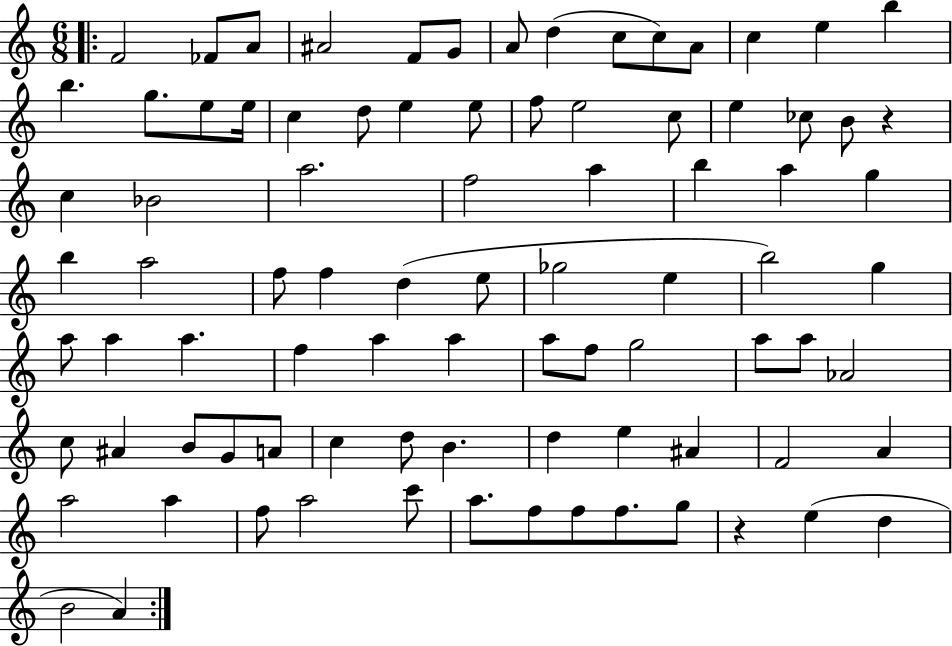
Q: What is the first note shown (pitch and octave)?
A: F4